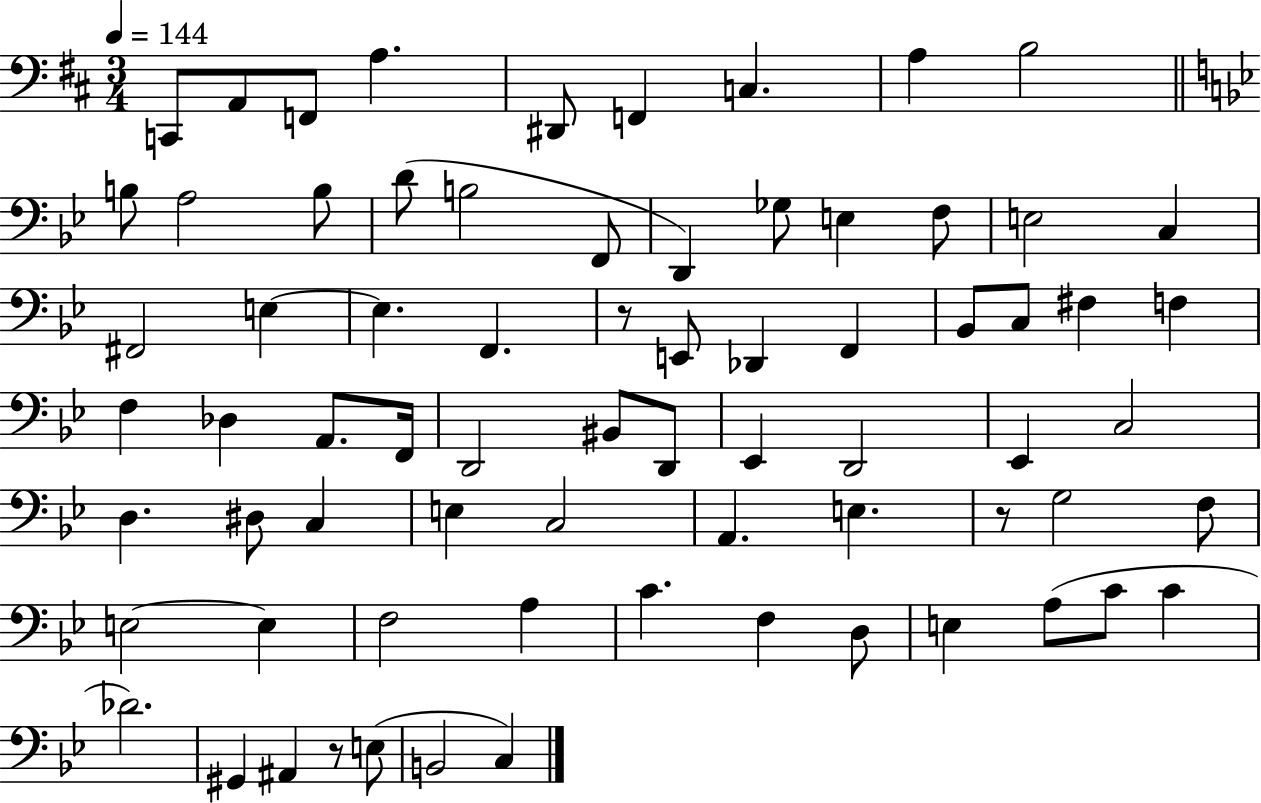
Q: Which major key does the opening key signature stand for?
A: D major